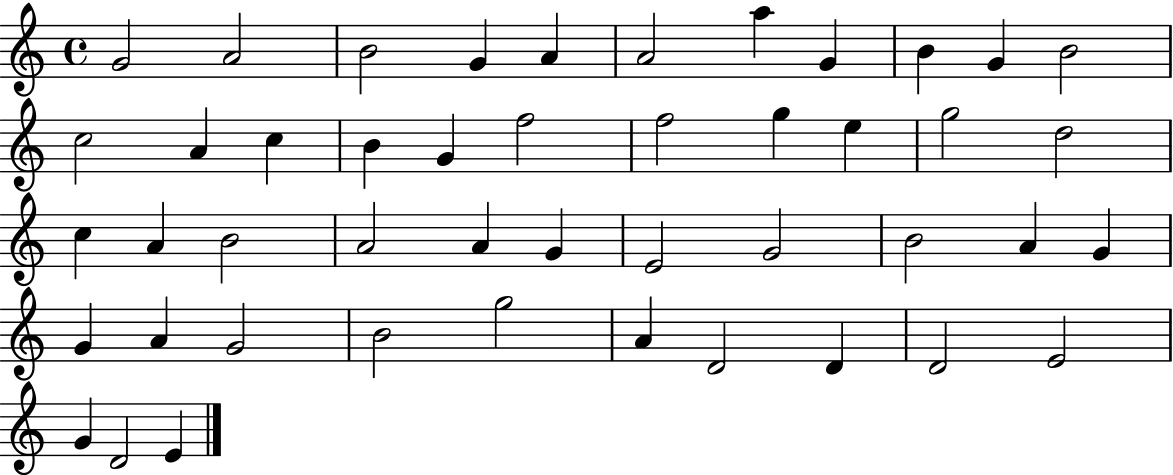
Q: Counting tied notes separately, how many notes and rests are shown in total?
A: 46